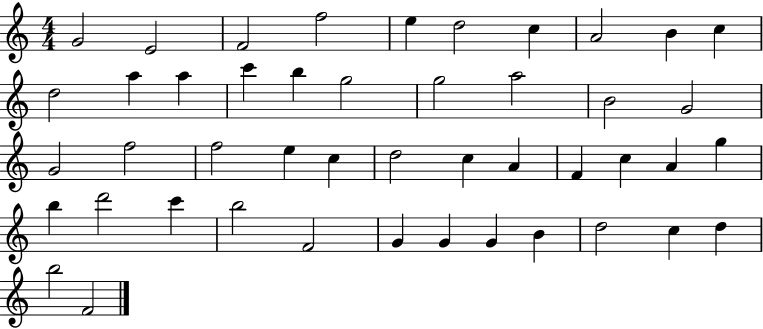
{
  \clef treble
  \numericTimeSignature
  \time 4/4
  \key c \major
  g'2 e'2 | f'2 f''2 | e''4 d''2 c''4 | a'2 b'4 c''4 | \break d''2 a''4 a''4 | c'''4 b''4 g''2 | g''2 a''2 | b'2 g'2 | \break g'2 f''2 | f''2 e''4 c''4 | d''2 c''4 a'4 | f'4 c''4 a'4 g''4 | \break b''4 d'''2 c'''4 | b''2 f'2 | g'4 g'4 g'4 b'4 | d''2 c''4 d''4 | \break b''2 f'2 | \bar "|."
}